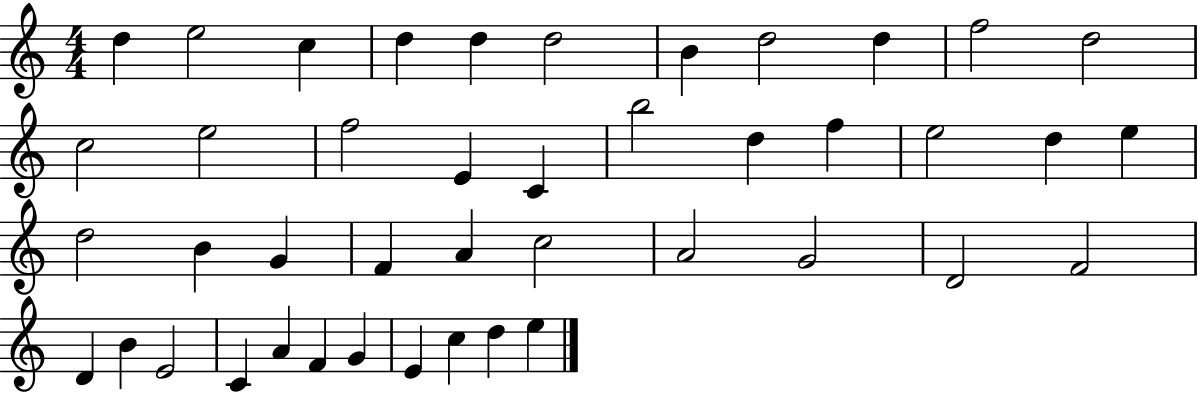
{
  \clef treble
  \numericTimeSignature
  \time 4/4
  \key c \major
  d''4 e''2 c''4 | d''4 d''4 d''2 | b'4 d''2 d''4 | f''2 d''2 | \break c''2 e''2 | f''2 e'4 c'4 | b''2 d''4 f''4 | e''2 d''4 e''4 | \break d''2 b'4 g'4 | f'4 a'4 c''2 | a'2 g'2 | d'2 f'2 | \break d'4 b'4 e'2 | c'4 a'4 f'4 g'4 | e'4 c''4 d''4 e''4 | \bar "|."
}